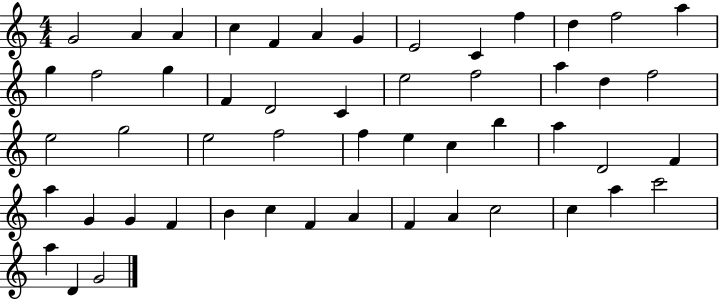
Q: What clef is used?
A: treble